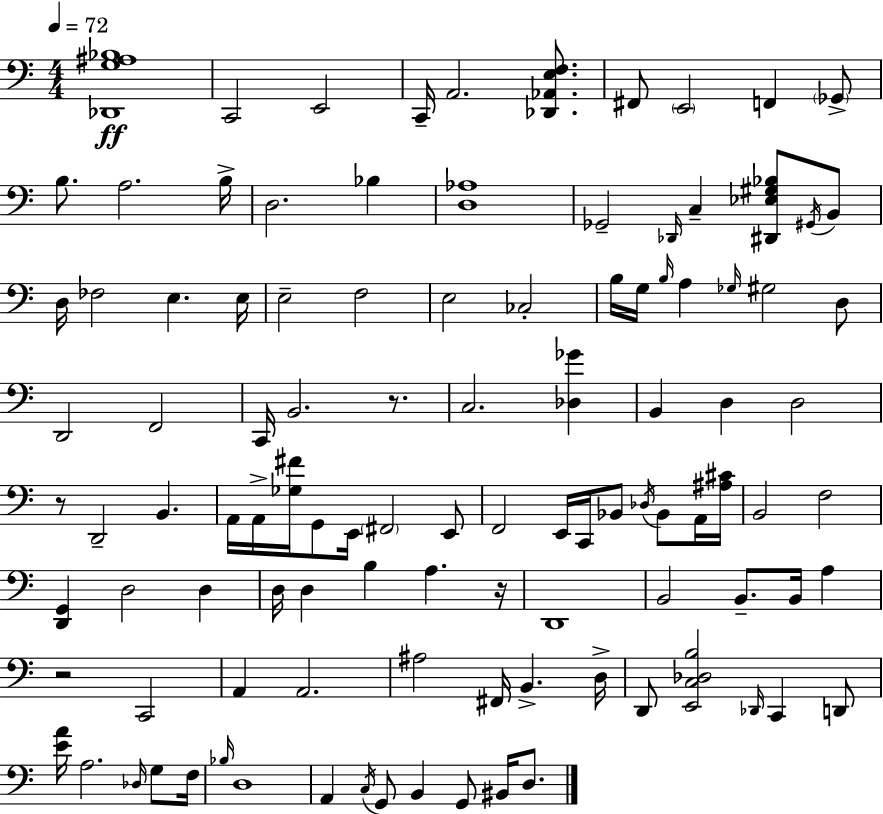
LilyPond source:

{
  \clef bass
  \numericTimeSignature
  \time 4/4
  \key c \major
  \tempo 4 = 72
  <des, g ais bes>1\ff | c,2 e,2 | c,16-- a,2. <des, aes, e f>8. | fis,8 \parenthesize e,2 f,4 \parenthesize ges,8-> | \break b8. a2. b16-> | d2. bes4 | <d aes>1 | ges,2-- \grace { des,16 } c4-- <dis, ees gis bes>8 \acciaccatura { gis,16 } b,8 | \break d16 fes2 e4. e16 | e2-- f2 | e2 ces2-. | b16 g16 \grace { b16 } a4 \grace { ges16 } gis2 d8 | \break d,2 f,2 | c,16 b,2. r8. | c2. <des ges'>4 | b,4 d4 d2 | \break r8 d,2-- b,4. | a,16 a,16-> <ges fis'>16 g,8 e,16 \parenthesize fis,2 e,8 | f,2 e,16 c,16 bes,8 \acciaccatura { des16 } bes,8 a,16 <ais cis'>16 | b,2 f2 | \break <d, g,>4 d2 d4 | d16 d4 b4 a4. r16 | d,1 | b,2 b,8.-- b,16 a4 | \break r2 c,2 | a,4 a,2. | ais2 fis,16 b,4.-> d16-> | d,8 <e, c des b>2 \grace { des,16 } c,4 d,8 | \break <e' a'>16 a2. \grace { des16 } g8 f16 | \grace { bes16 } d1 | a,4 \acciaccatura { c16 } g,8 b,4 g,8 bis,16 d8. | \bar "|."
}